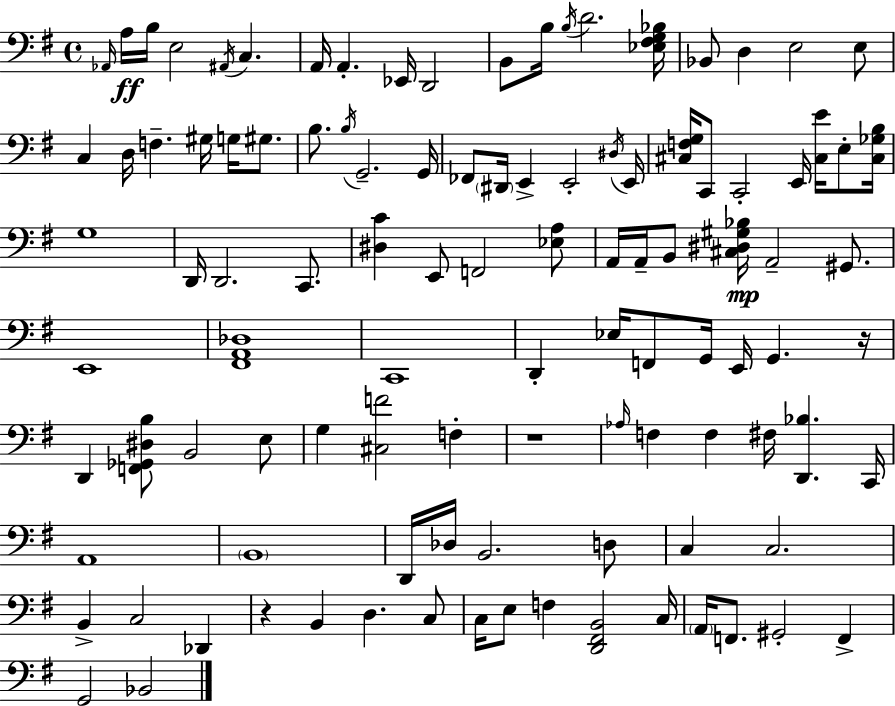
{
  \clef bass
  \time 4/4
  \defaultTimeSignature
  \key e \minor
  \grace { aes,16 }\ff a16 b16 e2 \acciaccatura { ais,16 } c4. | a,16 a,4.-. ees,16 d,2 | b,8 b16 \acciaccatura { b16 } d'2. <ees fis g bes>16 | bes,8 d4 e2 e8 | \break c4 d16 f4.-- gis16 g16 gis8. | b8. \acciaccatura { b16 } g,2.-- g,16 | fes,8 \parenthesize dis,16 e,4-> e,2-. \acciaccatura { dis16 } e,16 | <cis f g>16 c,8 c,2-. e,16 <cis e'>16 e8-. <cis ges b>16 | \break g1 | d,16 d,2. c,8. | <dis c'>4 e,8 f,2 <ees a>8 | a,16 a,16-- b,8 <cis dis gis bes>16\mp a,2-- gis,8. | \break e,1 | <fis, a, des>1 | c,1 | d,4-. ees16 f,8 g,16 e,16 g,4. r16 | \break d,4 <f, ges, dis b>8 b,2 e8 | g4 <cis f'>2 f4-. | r1 | \grace { aes16 } f4 f4 fis16 <d, bes>4. c,16 | \break a,1 | \parenthesize b,1 | d,16 des16 b,2. d8 | c4 c2. | \break b,4-> c2 des,4 | r4 b,4 d4. c8 | c16 e8 f4 <d, fis, b,>2 c16 | \parenthesize a,16 f,8. gis,2-. f,4-> | \break g,2 bes,2 | \bar "|."
}